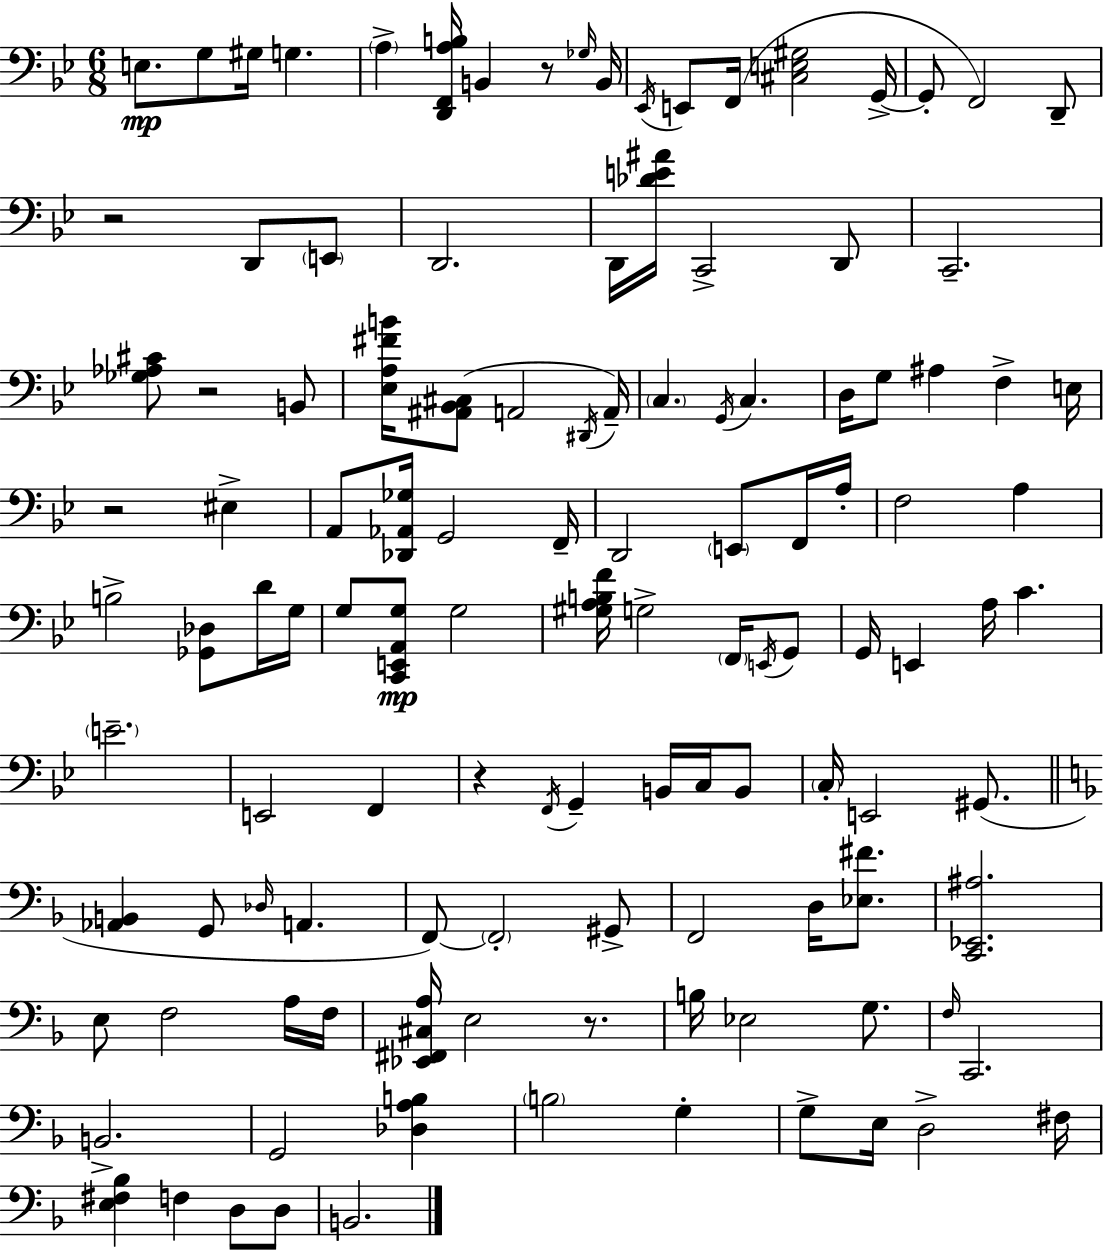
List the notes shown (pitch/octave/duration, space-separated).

E3/e. G3/e G#3/s G3/q. A3/q [D2,F2,A3,B3]/s B2/q R/e {Gb3/s} B2/s {Eb2/s} E2/e F2/s [C#3,E3,G#3]/h G2/s G2/e F2/h D2/e R/h D2/e E2/e D2/h. D2/s [Db4,E4,A#4]/s C2/h D2/e C2/h. [Gb3,Ab3,C#4]/e R/h B2/e [Eb3,A3,F#4,B4]/s [A#2,Bb2,C#3]/e A2/h {D#2/s} A2/s C3/q. {G2/s} C3/q. D3/s G3/e A#3/q F3/q E3/s R/h E#3/q A2/e [Db2,Ab2,Gb3]/s G2/h F2/s D2/h E2/e F2/s A3/s F3/h A3/q B3/h [Gb2,Db3]/e D4/s G3/s G3/e [C2,E2,A2,G3]/e G3/h [G#3,A3,B3,F4]/s G3/h F2/s {E2/s} G2/e G2/s E2/q A3/s C4/q. E4/h. E2/h F2/q R/q {F2/s} G2/q B2/s C3/s B2/e C3/s E2/h G#2/e. [Ab2,B2]/q G2/e {Db3/s} A2/q. F2/e F2/h G#2/e F2/h D3/s [Eb3,F#4]/e. [C2,Eb2,A#3]/h. E3/e F3/h A3/s F3/s [Eb2,F#2,C#3,A3]/s E3/h R/e. B3/s Eb3/h G3/e. {F3/s} C2/h. B2/h. G2/h [Db3,A3,B3]/q B3/h G3/q G3/e E3/s D3/h F#3/s [E3,F#3,Bb3]/q F3/q D3/e D3/e B2/h.